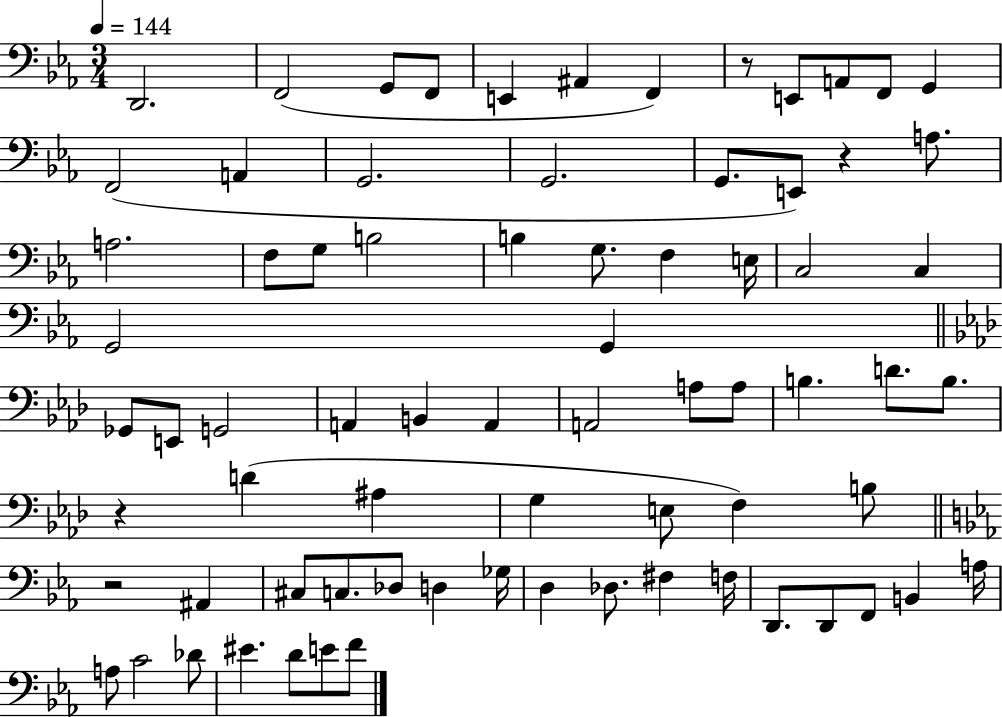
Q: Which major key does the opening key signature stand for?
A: Eb major